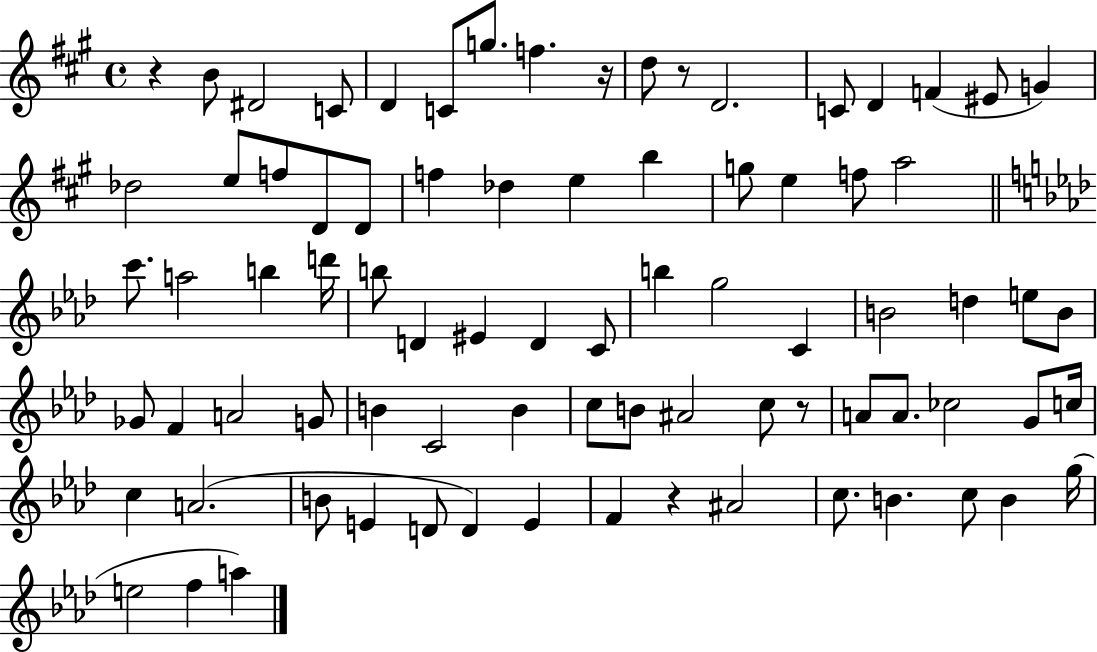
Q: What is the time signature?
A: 4/4